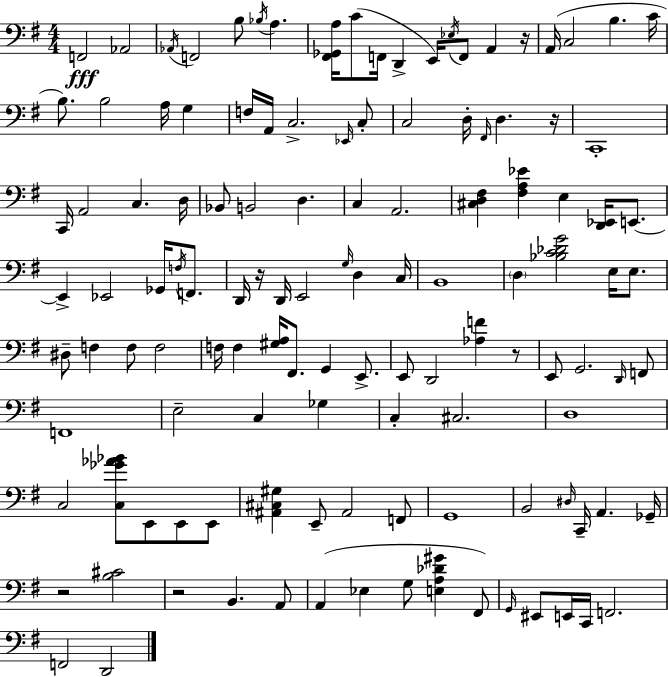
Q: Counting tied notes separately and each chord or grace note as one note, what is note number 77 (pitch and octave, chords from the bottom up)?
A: E2